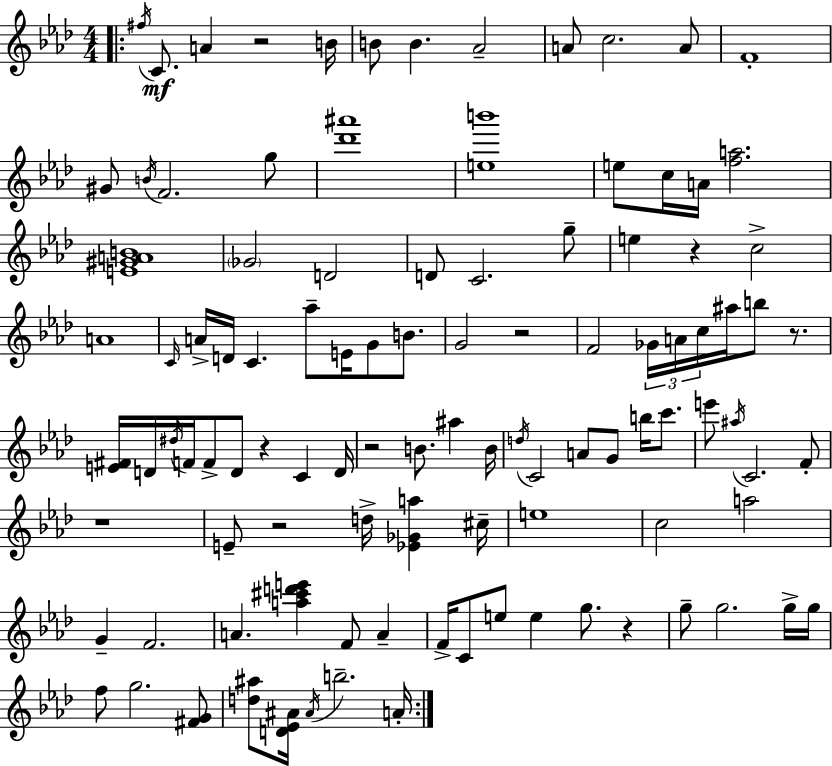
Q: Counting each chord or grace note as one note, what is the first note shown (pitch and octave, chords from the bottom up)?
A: F#5